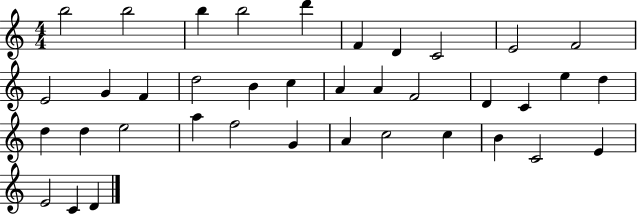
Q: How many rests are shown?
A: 0